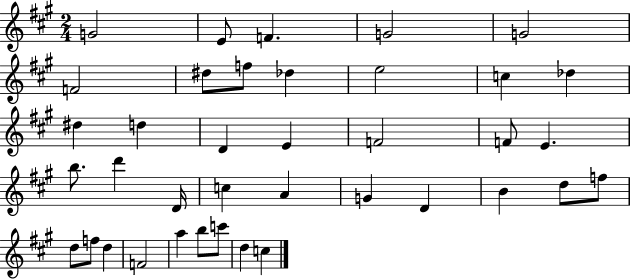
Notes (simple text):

G4/h E4/e F4/q. G4/h G4/h F4/h D#5/e F5/e Db5/q E5/h C5/q Db5/q D#5/q D5/q D4/q E4/q F4/h F4/e E4/q. B5/e. D6/q D4/s C5/q A4/q G4/q D4/q B4/q D5/e F5/e D5/e F5/e D5/q F4/h A5/q B5/e C6/e D5/q C5/q